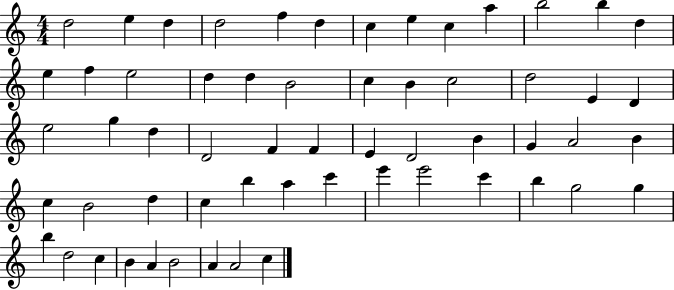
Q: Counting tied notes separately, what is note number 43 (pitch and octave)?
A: A5